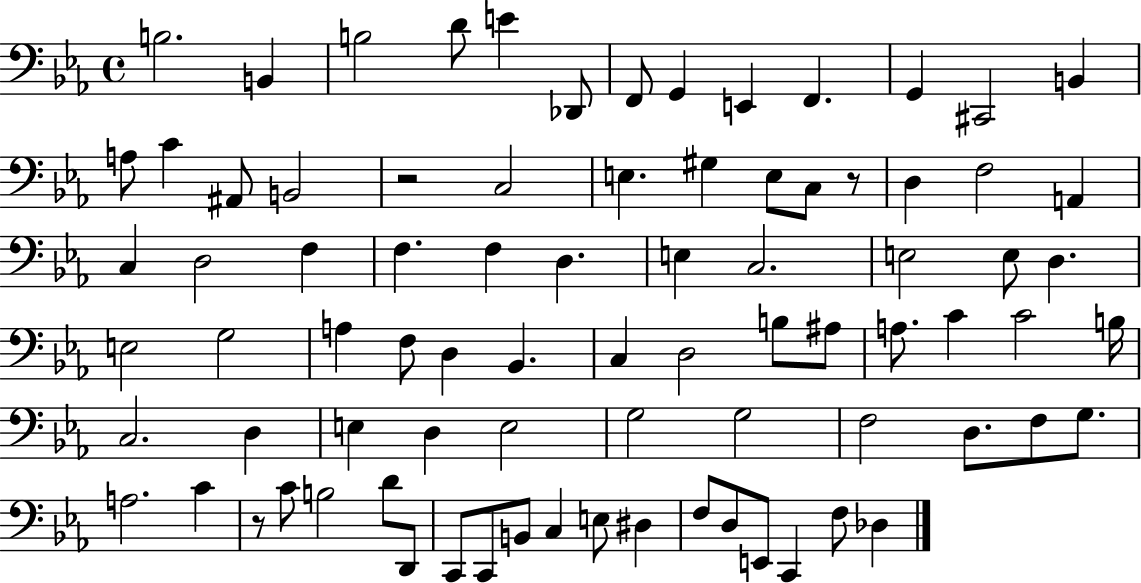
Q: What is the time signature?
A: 4/4